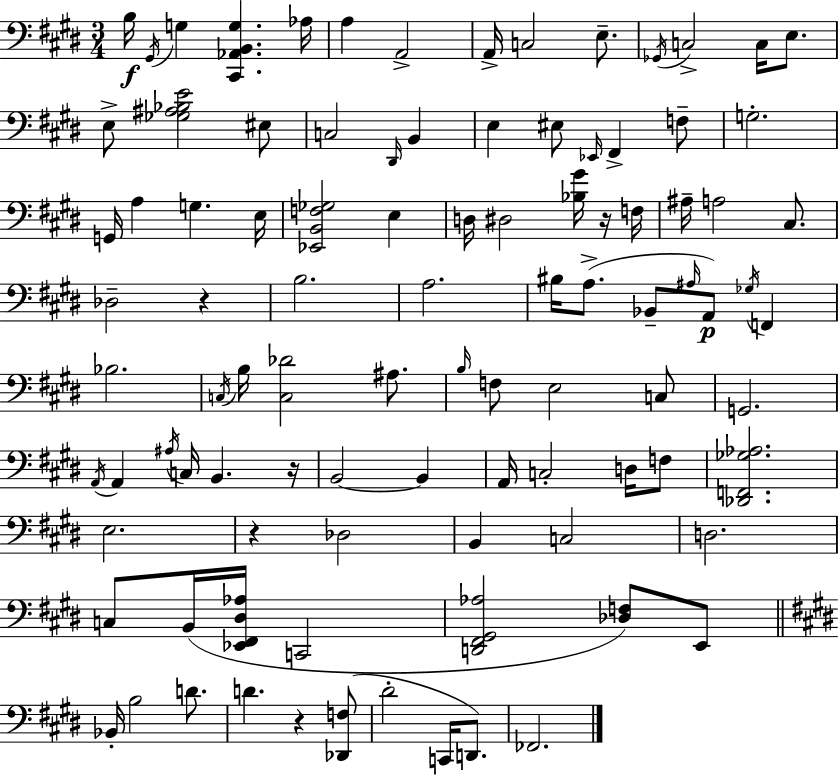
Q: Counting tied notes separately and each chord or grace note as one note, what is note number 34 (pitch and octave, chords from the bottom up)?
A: D#3